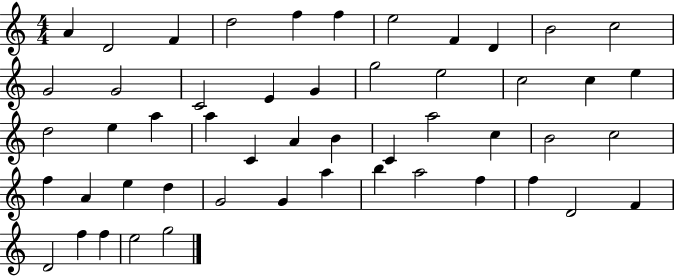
X:1
T:
M:4/4
L:1/8
K:C
A2 D4 F2 | d4 f2 f2 | e4 F2 D2 | B4 c4 |
G4 G4 | C4 E2 G2 | g4 e4 | c4 c2 e2 |
d4 e2 a2 | a2 C2 A2 B2 | C2 a4 c2 | B4 c4 |
f2 A2 e2 d2 | G4 G2 a2 | b2 a4 f2 | f2 D4 F2 |
D4 f2 f2 | e4 g4 |]